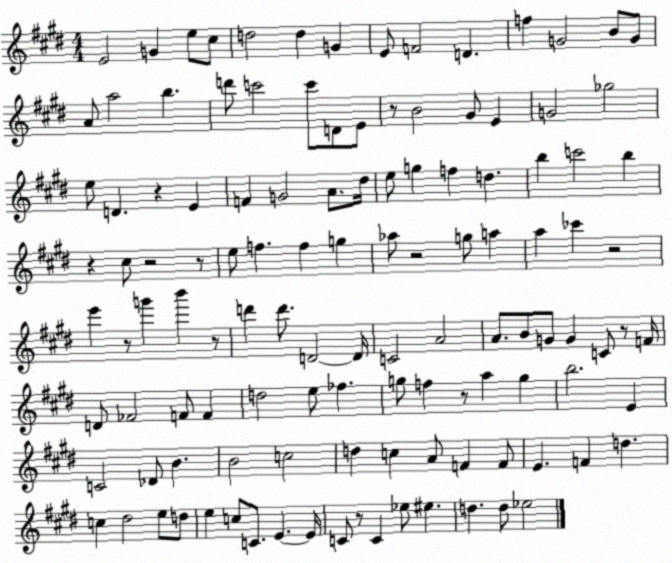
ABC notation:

X:1
T:
M:4/4
L:1/8
K:E
E4 =G2 e c | =d4 =d2 =G2 | E =F4 =D3 | =f2 =G4 B =G |
A a4 b3 | =d' =c'4 =c' =D E | z B4 G E2 | =G4 _g4 |
e =D3 z2 E2 | =F2 =G4 A3/2 d/2 | e =g2 =f2 =d3 | b2 =c'4 b2 |
z2 c z4 z | e =f3 =f2 =g2 | _a z4 =g =a2 | a2 _c'2 z4 |
e'2 z =g'2 b'2 z | =d'2 =d'3/2 =D4- =D/2 | =C4 A4 | A3/2 B =G =G2 =C z =F/2 |
=D _F4 =F =F2 | =d4 e _f3 | =g =f2 z a2 =g2 | b6 E2 |
=C4 _D B3 | B4 =c4 | =d2 =c2 A =F2 =F | E3 =F2 =d3 |
=c2 d4 e =d | e2 =c =C3/2 E3- E/2 | =C z =C2 _e ^e3 | =d3 =d _e4 |]